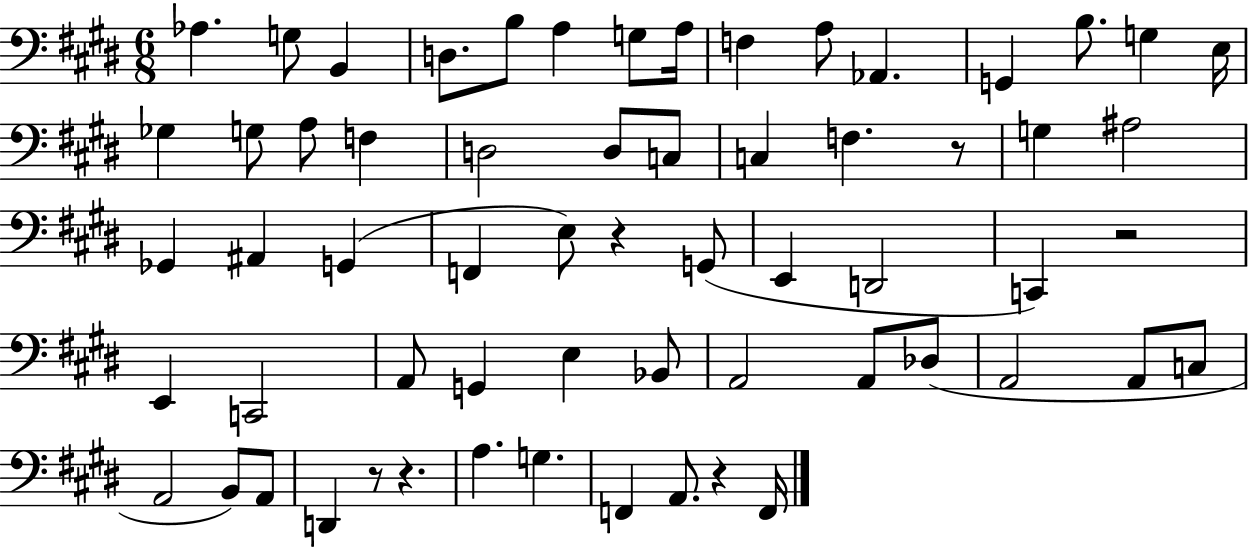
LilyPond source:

{
  \clef bass
  \numericTimeSignature
  \time 6/8
  \key e \major
  aes4. g8 b,4 | d8. b8 a4 g8 a16 | f4 a8 aes,4. | g,4 b8. g4 e16 | \break ges4 g8 a8 f4 | d2 d8 c8 | c4 f4. r8 | g4 ais2 | \break ges,4 ais,4 g,4( | f,4 e8) r4 g,8( | e,4 d,2 | c,4) r2 | \break e,4 c,2 | a,8 g,4 e4 bes,8 | a,2 a,8 des8( | a,2 a,8 c8 | \break a,2 b,8) a,8 | d,4 r8 r4. | a4. g4. | f,4 a,8. r4 f,16 | \break \bar "|."
}